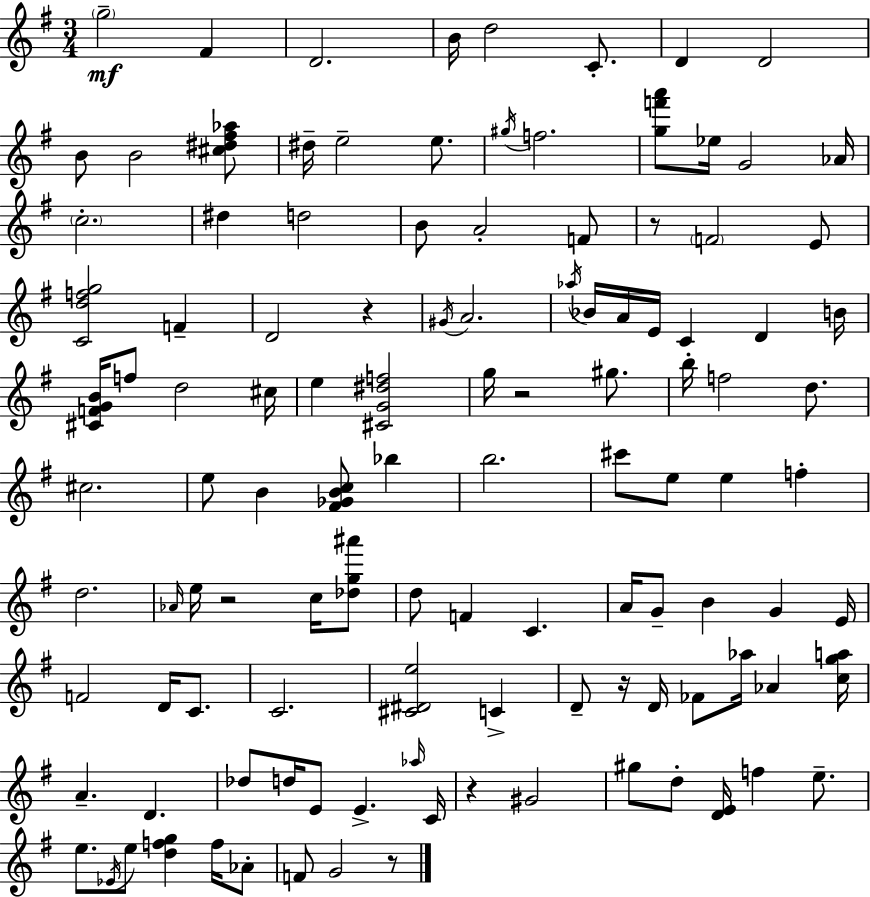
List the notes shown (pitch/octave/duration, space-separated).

G5/h F#4/q D4/h. B4/s D5/h C4/e. D4/q D4/h B4/e B4/h [C#5,D#5,F#5,Ab5]/e D#5/s E5/h E5/e. {G#5/s} F5/h. [G5,F6,A6]/e Eb5/s G4/h Ab4/s C5/h. D#5/q D5/h B4/e A4/h F4/e R/e F4/h E4/e [C4,D5,F5,G5]/h F4/q D4/h R/q {G#4/s} A4/h. {Ab5/s} Bb4/s A4/s E4/s C4/q D4/q B4/s [C#4,F4,G4,B4]/s F5/e D5/h C#5/s E5/q [C#4,G4,D#5,F5]/h G5/s R/h G#5/e. B5/s F5/h D5/e. C#5/h. E5/e B4/q [F#4,Gb4,B4,C5]/e Bb5/q B5/h. C#6/e E5/e E5/q F5/q D5/h. {Ab4/s} E5/s R/h C5/s [Db5,G5,A#6]/e D5/e F4/q C4/q. A4/s G4/e B4/q G4/q E4/s F4/h D4/s C4/e. C4/h. [C#4,D#4,E5]/h C4/q D4/e R/s D4/s Fb4/e Ab5/s Ab4/q [C5,G5,A5]/s A4/q. D4/q. Db5/e D5/s E4/e E4/q. {Ab5/s} C4/s R/q G#4/h G#5/e D5/e [D4,E4]/s F5/q E5/e. E5/e. {Eb4/s} E5/e [D5,F5,G5]/q F5/s Ab4/e F4/e G4/h R/e